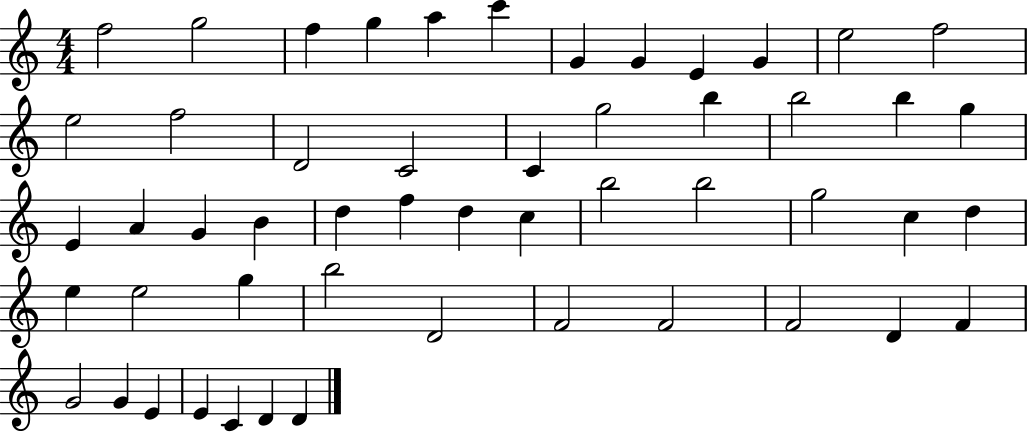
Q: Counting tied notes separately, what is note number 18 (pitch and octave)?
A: G5